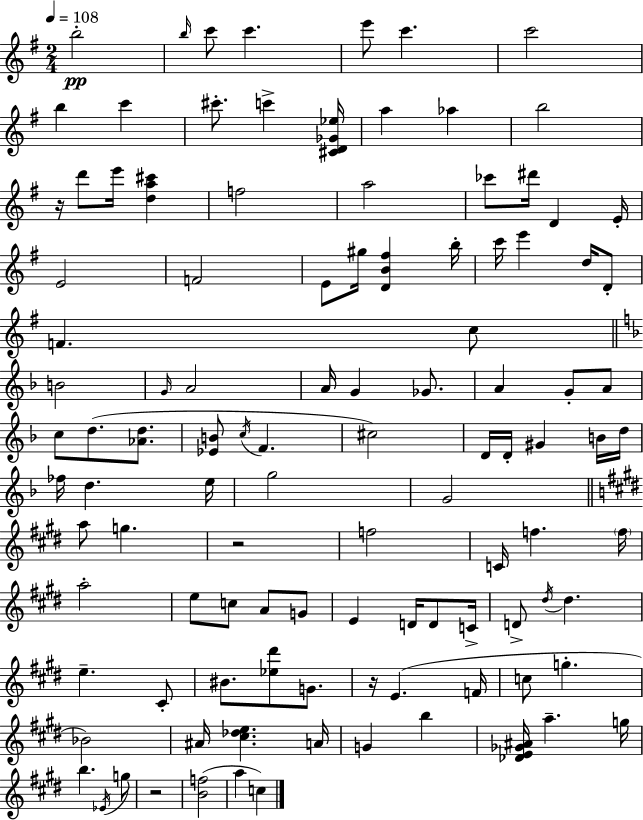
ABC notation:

X:1
T:
M:2/4
L:1/8
Q:1/4=108
K:Em
!pp!.b4 | {b/2} c' c'3 | e' c'3 | c'4 |
b2 c'2 | .^c'3/2 !accent!=c'2 [^CD_G_e]/2 | a2 _a2 | b4 |
z/2 d' e'/2 [da^c']2 | =f4 | a4 | _c' ^d'/2 =D2 .E/2 |
E4 | =F4 | E ^g/2 [DBf]2 .b/2 | c'/2 e'2 d/2 .D |
=F3 c ||
K:Dm
=B4 | {G/2} A4 | A/2 G2 _G3/2 | A2 .G A |
c (d3/2 [_Ad]3/2 | [_E=B] {/c/2} F3 | ^c4) | D/2 .D/2 ^G2 =B/2 d/2 |
_f/2 d3 e/2 | g4 | G4 ||
K:E
a =g3 | z4 | =f4 | =C/2 =f3 =f/2 |
.a4 | e =c A =G | E2 =D/2 =D !accent!=C/2 | !accent!=D {/^d/2} ^d3 |
!tenuto!e3 .C | ^B3/2 [_ed'] =G3/2 | z/2 (E3 =F/2 | =c .=g3 |
_B4) | ^A/2 [c_de]3 =A/2 | =G2 b2 | [_DE_G^A]/2 !tenuto!=a3 =g/2 |
b3 {/_E/2} =g | z4 | ([B=f]4 | a2 =c2) |]